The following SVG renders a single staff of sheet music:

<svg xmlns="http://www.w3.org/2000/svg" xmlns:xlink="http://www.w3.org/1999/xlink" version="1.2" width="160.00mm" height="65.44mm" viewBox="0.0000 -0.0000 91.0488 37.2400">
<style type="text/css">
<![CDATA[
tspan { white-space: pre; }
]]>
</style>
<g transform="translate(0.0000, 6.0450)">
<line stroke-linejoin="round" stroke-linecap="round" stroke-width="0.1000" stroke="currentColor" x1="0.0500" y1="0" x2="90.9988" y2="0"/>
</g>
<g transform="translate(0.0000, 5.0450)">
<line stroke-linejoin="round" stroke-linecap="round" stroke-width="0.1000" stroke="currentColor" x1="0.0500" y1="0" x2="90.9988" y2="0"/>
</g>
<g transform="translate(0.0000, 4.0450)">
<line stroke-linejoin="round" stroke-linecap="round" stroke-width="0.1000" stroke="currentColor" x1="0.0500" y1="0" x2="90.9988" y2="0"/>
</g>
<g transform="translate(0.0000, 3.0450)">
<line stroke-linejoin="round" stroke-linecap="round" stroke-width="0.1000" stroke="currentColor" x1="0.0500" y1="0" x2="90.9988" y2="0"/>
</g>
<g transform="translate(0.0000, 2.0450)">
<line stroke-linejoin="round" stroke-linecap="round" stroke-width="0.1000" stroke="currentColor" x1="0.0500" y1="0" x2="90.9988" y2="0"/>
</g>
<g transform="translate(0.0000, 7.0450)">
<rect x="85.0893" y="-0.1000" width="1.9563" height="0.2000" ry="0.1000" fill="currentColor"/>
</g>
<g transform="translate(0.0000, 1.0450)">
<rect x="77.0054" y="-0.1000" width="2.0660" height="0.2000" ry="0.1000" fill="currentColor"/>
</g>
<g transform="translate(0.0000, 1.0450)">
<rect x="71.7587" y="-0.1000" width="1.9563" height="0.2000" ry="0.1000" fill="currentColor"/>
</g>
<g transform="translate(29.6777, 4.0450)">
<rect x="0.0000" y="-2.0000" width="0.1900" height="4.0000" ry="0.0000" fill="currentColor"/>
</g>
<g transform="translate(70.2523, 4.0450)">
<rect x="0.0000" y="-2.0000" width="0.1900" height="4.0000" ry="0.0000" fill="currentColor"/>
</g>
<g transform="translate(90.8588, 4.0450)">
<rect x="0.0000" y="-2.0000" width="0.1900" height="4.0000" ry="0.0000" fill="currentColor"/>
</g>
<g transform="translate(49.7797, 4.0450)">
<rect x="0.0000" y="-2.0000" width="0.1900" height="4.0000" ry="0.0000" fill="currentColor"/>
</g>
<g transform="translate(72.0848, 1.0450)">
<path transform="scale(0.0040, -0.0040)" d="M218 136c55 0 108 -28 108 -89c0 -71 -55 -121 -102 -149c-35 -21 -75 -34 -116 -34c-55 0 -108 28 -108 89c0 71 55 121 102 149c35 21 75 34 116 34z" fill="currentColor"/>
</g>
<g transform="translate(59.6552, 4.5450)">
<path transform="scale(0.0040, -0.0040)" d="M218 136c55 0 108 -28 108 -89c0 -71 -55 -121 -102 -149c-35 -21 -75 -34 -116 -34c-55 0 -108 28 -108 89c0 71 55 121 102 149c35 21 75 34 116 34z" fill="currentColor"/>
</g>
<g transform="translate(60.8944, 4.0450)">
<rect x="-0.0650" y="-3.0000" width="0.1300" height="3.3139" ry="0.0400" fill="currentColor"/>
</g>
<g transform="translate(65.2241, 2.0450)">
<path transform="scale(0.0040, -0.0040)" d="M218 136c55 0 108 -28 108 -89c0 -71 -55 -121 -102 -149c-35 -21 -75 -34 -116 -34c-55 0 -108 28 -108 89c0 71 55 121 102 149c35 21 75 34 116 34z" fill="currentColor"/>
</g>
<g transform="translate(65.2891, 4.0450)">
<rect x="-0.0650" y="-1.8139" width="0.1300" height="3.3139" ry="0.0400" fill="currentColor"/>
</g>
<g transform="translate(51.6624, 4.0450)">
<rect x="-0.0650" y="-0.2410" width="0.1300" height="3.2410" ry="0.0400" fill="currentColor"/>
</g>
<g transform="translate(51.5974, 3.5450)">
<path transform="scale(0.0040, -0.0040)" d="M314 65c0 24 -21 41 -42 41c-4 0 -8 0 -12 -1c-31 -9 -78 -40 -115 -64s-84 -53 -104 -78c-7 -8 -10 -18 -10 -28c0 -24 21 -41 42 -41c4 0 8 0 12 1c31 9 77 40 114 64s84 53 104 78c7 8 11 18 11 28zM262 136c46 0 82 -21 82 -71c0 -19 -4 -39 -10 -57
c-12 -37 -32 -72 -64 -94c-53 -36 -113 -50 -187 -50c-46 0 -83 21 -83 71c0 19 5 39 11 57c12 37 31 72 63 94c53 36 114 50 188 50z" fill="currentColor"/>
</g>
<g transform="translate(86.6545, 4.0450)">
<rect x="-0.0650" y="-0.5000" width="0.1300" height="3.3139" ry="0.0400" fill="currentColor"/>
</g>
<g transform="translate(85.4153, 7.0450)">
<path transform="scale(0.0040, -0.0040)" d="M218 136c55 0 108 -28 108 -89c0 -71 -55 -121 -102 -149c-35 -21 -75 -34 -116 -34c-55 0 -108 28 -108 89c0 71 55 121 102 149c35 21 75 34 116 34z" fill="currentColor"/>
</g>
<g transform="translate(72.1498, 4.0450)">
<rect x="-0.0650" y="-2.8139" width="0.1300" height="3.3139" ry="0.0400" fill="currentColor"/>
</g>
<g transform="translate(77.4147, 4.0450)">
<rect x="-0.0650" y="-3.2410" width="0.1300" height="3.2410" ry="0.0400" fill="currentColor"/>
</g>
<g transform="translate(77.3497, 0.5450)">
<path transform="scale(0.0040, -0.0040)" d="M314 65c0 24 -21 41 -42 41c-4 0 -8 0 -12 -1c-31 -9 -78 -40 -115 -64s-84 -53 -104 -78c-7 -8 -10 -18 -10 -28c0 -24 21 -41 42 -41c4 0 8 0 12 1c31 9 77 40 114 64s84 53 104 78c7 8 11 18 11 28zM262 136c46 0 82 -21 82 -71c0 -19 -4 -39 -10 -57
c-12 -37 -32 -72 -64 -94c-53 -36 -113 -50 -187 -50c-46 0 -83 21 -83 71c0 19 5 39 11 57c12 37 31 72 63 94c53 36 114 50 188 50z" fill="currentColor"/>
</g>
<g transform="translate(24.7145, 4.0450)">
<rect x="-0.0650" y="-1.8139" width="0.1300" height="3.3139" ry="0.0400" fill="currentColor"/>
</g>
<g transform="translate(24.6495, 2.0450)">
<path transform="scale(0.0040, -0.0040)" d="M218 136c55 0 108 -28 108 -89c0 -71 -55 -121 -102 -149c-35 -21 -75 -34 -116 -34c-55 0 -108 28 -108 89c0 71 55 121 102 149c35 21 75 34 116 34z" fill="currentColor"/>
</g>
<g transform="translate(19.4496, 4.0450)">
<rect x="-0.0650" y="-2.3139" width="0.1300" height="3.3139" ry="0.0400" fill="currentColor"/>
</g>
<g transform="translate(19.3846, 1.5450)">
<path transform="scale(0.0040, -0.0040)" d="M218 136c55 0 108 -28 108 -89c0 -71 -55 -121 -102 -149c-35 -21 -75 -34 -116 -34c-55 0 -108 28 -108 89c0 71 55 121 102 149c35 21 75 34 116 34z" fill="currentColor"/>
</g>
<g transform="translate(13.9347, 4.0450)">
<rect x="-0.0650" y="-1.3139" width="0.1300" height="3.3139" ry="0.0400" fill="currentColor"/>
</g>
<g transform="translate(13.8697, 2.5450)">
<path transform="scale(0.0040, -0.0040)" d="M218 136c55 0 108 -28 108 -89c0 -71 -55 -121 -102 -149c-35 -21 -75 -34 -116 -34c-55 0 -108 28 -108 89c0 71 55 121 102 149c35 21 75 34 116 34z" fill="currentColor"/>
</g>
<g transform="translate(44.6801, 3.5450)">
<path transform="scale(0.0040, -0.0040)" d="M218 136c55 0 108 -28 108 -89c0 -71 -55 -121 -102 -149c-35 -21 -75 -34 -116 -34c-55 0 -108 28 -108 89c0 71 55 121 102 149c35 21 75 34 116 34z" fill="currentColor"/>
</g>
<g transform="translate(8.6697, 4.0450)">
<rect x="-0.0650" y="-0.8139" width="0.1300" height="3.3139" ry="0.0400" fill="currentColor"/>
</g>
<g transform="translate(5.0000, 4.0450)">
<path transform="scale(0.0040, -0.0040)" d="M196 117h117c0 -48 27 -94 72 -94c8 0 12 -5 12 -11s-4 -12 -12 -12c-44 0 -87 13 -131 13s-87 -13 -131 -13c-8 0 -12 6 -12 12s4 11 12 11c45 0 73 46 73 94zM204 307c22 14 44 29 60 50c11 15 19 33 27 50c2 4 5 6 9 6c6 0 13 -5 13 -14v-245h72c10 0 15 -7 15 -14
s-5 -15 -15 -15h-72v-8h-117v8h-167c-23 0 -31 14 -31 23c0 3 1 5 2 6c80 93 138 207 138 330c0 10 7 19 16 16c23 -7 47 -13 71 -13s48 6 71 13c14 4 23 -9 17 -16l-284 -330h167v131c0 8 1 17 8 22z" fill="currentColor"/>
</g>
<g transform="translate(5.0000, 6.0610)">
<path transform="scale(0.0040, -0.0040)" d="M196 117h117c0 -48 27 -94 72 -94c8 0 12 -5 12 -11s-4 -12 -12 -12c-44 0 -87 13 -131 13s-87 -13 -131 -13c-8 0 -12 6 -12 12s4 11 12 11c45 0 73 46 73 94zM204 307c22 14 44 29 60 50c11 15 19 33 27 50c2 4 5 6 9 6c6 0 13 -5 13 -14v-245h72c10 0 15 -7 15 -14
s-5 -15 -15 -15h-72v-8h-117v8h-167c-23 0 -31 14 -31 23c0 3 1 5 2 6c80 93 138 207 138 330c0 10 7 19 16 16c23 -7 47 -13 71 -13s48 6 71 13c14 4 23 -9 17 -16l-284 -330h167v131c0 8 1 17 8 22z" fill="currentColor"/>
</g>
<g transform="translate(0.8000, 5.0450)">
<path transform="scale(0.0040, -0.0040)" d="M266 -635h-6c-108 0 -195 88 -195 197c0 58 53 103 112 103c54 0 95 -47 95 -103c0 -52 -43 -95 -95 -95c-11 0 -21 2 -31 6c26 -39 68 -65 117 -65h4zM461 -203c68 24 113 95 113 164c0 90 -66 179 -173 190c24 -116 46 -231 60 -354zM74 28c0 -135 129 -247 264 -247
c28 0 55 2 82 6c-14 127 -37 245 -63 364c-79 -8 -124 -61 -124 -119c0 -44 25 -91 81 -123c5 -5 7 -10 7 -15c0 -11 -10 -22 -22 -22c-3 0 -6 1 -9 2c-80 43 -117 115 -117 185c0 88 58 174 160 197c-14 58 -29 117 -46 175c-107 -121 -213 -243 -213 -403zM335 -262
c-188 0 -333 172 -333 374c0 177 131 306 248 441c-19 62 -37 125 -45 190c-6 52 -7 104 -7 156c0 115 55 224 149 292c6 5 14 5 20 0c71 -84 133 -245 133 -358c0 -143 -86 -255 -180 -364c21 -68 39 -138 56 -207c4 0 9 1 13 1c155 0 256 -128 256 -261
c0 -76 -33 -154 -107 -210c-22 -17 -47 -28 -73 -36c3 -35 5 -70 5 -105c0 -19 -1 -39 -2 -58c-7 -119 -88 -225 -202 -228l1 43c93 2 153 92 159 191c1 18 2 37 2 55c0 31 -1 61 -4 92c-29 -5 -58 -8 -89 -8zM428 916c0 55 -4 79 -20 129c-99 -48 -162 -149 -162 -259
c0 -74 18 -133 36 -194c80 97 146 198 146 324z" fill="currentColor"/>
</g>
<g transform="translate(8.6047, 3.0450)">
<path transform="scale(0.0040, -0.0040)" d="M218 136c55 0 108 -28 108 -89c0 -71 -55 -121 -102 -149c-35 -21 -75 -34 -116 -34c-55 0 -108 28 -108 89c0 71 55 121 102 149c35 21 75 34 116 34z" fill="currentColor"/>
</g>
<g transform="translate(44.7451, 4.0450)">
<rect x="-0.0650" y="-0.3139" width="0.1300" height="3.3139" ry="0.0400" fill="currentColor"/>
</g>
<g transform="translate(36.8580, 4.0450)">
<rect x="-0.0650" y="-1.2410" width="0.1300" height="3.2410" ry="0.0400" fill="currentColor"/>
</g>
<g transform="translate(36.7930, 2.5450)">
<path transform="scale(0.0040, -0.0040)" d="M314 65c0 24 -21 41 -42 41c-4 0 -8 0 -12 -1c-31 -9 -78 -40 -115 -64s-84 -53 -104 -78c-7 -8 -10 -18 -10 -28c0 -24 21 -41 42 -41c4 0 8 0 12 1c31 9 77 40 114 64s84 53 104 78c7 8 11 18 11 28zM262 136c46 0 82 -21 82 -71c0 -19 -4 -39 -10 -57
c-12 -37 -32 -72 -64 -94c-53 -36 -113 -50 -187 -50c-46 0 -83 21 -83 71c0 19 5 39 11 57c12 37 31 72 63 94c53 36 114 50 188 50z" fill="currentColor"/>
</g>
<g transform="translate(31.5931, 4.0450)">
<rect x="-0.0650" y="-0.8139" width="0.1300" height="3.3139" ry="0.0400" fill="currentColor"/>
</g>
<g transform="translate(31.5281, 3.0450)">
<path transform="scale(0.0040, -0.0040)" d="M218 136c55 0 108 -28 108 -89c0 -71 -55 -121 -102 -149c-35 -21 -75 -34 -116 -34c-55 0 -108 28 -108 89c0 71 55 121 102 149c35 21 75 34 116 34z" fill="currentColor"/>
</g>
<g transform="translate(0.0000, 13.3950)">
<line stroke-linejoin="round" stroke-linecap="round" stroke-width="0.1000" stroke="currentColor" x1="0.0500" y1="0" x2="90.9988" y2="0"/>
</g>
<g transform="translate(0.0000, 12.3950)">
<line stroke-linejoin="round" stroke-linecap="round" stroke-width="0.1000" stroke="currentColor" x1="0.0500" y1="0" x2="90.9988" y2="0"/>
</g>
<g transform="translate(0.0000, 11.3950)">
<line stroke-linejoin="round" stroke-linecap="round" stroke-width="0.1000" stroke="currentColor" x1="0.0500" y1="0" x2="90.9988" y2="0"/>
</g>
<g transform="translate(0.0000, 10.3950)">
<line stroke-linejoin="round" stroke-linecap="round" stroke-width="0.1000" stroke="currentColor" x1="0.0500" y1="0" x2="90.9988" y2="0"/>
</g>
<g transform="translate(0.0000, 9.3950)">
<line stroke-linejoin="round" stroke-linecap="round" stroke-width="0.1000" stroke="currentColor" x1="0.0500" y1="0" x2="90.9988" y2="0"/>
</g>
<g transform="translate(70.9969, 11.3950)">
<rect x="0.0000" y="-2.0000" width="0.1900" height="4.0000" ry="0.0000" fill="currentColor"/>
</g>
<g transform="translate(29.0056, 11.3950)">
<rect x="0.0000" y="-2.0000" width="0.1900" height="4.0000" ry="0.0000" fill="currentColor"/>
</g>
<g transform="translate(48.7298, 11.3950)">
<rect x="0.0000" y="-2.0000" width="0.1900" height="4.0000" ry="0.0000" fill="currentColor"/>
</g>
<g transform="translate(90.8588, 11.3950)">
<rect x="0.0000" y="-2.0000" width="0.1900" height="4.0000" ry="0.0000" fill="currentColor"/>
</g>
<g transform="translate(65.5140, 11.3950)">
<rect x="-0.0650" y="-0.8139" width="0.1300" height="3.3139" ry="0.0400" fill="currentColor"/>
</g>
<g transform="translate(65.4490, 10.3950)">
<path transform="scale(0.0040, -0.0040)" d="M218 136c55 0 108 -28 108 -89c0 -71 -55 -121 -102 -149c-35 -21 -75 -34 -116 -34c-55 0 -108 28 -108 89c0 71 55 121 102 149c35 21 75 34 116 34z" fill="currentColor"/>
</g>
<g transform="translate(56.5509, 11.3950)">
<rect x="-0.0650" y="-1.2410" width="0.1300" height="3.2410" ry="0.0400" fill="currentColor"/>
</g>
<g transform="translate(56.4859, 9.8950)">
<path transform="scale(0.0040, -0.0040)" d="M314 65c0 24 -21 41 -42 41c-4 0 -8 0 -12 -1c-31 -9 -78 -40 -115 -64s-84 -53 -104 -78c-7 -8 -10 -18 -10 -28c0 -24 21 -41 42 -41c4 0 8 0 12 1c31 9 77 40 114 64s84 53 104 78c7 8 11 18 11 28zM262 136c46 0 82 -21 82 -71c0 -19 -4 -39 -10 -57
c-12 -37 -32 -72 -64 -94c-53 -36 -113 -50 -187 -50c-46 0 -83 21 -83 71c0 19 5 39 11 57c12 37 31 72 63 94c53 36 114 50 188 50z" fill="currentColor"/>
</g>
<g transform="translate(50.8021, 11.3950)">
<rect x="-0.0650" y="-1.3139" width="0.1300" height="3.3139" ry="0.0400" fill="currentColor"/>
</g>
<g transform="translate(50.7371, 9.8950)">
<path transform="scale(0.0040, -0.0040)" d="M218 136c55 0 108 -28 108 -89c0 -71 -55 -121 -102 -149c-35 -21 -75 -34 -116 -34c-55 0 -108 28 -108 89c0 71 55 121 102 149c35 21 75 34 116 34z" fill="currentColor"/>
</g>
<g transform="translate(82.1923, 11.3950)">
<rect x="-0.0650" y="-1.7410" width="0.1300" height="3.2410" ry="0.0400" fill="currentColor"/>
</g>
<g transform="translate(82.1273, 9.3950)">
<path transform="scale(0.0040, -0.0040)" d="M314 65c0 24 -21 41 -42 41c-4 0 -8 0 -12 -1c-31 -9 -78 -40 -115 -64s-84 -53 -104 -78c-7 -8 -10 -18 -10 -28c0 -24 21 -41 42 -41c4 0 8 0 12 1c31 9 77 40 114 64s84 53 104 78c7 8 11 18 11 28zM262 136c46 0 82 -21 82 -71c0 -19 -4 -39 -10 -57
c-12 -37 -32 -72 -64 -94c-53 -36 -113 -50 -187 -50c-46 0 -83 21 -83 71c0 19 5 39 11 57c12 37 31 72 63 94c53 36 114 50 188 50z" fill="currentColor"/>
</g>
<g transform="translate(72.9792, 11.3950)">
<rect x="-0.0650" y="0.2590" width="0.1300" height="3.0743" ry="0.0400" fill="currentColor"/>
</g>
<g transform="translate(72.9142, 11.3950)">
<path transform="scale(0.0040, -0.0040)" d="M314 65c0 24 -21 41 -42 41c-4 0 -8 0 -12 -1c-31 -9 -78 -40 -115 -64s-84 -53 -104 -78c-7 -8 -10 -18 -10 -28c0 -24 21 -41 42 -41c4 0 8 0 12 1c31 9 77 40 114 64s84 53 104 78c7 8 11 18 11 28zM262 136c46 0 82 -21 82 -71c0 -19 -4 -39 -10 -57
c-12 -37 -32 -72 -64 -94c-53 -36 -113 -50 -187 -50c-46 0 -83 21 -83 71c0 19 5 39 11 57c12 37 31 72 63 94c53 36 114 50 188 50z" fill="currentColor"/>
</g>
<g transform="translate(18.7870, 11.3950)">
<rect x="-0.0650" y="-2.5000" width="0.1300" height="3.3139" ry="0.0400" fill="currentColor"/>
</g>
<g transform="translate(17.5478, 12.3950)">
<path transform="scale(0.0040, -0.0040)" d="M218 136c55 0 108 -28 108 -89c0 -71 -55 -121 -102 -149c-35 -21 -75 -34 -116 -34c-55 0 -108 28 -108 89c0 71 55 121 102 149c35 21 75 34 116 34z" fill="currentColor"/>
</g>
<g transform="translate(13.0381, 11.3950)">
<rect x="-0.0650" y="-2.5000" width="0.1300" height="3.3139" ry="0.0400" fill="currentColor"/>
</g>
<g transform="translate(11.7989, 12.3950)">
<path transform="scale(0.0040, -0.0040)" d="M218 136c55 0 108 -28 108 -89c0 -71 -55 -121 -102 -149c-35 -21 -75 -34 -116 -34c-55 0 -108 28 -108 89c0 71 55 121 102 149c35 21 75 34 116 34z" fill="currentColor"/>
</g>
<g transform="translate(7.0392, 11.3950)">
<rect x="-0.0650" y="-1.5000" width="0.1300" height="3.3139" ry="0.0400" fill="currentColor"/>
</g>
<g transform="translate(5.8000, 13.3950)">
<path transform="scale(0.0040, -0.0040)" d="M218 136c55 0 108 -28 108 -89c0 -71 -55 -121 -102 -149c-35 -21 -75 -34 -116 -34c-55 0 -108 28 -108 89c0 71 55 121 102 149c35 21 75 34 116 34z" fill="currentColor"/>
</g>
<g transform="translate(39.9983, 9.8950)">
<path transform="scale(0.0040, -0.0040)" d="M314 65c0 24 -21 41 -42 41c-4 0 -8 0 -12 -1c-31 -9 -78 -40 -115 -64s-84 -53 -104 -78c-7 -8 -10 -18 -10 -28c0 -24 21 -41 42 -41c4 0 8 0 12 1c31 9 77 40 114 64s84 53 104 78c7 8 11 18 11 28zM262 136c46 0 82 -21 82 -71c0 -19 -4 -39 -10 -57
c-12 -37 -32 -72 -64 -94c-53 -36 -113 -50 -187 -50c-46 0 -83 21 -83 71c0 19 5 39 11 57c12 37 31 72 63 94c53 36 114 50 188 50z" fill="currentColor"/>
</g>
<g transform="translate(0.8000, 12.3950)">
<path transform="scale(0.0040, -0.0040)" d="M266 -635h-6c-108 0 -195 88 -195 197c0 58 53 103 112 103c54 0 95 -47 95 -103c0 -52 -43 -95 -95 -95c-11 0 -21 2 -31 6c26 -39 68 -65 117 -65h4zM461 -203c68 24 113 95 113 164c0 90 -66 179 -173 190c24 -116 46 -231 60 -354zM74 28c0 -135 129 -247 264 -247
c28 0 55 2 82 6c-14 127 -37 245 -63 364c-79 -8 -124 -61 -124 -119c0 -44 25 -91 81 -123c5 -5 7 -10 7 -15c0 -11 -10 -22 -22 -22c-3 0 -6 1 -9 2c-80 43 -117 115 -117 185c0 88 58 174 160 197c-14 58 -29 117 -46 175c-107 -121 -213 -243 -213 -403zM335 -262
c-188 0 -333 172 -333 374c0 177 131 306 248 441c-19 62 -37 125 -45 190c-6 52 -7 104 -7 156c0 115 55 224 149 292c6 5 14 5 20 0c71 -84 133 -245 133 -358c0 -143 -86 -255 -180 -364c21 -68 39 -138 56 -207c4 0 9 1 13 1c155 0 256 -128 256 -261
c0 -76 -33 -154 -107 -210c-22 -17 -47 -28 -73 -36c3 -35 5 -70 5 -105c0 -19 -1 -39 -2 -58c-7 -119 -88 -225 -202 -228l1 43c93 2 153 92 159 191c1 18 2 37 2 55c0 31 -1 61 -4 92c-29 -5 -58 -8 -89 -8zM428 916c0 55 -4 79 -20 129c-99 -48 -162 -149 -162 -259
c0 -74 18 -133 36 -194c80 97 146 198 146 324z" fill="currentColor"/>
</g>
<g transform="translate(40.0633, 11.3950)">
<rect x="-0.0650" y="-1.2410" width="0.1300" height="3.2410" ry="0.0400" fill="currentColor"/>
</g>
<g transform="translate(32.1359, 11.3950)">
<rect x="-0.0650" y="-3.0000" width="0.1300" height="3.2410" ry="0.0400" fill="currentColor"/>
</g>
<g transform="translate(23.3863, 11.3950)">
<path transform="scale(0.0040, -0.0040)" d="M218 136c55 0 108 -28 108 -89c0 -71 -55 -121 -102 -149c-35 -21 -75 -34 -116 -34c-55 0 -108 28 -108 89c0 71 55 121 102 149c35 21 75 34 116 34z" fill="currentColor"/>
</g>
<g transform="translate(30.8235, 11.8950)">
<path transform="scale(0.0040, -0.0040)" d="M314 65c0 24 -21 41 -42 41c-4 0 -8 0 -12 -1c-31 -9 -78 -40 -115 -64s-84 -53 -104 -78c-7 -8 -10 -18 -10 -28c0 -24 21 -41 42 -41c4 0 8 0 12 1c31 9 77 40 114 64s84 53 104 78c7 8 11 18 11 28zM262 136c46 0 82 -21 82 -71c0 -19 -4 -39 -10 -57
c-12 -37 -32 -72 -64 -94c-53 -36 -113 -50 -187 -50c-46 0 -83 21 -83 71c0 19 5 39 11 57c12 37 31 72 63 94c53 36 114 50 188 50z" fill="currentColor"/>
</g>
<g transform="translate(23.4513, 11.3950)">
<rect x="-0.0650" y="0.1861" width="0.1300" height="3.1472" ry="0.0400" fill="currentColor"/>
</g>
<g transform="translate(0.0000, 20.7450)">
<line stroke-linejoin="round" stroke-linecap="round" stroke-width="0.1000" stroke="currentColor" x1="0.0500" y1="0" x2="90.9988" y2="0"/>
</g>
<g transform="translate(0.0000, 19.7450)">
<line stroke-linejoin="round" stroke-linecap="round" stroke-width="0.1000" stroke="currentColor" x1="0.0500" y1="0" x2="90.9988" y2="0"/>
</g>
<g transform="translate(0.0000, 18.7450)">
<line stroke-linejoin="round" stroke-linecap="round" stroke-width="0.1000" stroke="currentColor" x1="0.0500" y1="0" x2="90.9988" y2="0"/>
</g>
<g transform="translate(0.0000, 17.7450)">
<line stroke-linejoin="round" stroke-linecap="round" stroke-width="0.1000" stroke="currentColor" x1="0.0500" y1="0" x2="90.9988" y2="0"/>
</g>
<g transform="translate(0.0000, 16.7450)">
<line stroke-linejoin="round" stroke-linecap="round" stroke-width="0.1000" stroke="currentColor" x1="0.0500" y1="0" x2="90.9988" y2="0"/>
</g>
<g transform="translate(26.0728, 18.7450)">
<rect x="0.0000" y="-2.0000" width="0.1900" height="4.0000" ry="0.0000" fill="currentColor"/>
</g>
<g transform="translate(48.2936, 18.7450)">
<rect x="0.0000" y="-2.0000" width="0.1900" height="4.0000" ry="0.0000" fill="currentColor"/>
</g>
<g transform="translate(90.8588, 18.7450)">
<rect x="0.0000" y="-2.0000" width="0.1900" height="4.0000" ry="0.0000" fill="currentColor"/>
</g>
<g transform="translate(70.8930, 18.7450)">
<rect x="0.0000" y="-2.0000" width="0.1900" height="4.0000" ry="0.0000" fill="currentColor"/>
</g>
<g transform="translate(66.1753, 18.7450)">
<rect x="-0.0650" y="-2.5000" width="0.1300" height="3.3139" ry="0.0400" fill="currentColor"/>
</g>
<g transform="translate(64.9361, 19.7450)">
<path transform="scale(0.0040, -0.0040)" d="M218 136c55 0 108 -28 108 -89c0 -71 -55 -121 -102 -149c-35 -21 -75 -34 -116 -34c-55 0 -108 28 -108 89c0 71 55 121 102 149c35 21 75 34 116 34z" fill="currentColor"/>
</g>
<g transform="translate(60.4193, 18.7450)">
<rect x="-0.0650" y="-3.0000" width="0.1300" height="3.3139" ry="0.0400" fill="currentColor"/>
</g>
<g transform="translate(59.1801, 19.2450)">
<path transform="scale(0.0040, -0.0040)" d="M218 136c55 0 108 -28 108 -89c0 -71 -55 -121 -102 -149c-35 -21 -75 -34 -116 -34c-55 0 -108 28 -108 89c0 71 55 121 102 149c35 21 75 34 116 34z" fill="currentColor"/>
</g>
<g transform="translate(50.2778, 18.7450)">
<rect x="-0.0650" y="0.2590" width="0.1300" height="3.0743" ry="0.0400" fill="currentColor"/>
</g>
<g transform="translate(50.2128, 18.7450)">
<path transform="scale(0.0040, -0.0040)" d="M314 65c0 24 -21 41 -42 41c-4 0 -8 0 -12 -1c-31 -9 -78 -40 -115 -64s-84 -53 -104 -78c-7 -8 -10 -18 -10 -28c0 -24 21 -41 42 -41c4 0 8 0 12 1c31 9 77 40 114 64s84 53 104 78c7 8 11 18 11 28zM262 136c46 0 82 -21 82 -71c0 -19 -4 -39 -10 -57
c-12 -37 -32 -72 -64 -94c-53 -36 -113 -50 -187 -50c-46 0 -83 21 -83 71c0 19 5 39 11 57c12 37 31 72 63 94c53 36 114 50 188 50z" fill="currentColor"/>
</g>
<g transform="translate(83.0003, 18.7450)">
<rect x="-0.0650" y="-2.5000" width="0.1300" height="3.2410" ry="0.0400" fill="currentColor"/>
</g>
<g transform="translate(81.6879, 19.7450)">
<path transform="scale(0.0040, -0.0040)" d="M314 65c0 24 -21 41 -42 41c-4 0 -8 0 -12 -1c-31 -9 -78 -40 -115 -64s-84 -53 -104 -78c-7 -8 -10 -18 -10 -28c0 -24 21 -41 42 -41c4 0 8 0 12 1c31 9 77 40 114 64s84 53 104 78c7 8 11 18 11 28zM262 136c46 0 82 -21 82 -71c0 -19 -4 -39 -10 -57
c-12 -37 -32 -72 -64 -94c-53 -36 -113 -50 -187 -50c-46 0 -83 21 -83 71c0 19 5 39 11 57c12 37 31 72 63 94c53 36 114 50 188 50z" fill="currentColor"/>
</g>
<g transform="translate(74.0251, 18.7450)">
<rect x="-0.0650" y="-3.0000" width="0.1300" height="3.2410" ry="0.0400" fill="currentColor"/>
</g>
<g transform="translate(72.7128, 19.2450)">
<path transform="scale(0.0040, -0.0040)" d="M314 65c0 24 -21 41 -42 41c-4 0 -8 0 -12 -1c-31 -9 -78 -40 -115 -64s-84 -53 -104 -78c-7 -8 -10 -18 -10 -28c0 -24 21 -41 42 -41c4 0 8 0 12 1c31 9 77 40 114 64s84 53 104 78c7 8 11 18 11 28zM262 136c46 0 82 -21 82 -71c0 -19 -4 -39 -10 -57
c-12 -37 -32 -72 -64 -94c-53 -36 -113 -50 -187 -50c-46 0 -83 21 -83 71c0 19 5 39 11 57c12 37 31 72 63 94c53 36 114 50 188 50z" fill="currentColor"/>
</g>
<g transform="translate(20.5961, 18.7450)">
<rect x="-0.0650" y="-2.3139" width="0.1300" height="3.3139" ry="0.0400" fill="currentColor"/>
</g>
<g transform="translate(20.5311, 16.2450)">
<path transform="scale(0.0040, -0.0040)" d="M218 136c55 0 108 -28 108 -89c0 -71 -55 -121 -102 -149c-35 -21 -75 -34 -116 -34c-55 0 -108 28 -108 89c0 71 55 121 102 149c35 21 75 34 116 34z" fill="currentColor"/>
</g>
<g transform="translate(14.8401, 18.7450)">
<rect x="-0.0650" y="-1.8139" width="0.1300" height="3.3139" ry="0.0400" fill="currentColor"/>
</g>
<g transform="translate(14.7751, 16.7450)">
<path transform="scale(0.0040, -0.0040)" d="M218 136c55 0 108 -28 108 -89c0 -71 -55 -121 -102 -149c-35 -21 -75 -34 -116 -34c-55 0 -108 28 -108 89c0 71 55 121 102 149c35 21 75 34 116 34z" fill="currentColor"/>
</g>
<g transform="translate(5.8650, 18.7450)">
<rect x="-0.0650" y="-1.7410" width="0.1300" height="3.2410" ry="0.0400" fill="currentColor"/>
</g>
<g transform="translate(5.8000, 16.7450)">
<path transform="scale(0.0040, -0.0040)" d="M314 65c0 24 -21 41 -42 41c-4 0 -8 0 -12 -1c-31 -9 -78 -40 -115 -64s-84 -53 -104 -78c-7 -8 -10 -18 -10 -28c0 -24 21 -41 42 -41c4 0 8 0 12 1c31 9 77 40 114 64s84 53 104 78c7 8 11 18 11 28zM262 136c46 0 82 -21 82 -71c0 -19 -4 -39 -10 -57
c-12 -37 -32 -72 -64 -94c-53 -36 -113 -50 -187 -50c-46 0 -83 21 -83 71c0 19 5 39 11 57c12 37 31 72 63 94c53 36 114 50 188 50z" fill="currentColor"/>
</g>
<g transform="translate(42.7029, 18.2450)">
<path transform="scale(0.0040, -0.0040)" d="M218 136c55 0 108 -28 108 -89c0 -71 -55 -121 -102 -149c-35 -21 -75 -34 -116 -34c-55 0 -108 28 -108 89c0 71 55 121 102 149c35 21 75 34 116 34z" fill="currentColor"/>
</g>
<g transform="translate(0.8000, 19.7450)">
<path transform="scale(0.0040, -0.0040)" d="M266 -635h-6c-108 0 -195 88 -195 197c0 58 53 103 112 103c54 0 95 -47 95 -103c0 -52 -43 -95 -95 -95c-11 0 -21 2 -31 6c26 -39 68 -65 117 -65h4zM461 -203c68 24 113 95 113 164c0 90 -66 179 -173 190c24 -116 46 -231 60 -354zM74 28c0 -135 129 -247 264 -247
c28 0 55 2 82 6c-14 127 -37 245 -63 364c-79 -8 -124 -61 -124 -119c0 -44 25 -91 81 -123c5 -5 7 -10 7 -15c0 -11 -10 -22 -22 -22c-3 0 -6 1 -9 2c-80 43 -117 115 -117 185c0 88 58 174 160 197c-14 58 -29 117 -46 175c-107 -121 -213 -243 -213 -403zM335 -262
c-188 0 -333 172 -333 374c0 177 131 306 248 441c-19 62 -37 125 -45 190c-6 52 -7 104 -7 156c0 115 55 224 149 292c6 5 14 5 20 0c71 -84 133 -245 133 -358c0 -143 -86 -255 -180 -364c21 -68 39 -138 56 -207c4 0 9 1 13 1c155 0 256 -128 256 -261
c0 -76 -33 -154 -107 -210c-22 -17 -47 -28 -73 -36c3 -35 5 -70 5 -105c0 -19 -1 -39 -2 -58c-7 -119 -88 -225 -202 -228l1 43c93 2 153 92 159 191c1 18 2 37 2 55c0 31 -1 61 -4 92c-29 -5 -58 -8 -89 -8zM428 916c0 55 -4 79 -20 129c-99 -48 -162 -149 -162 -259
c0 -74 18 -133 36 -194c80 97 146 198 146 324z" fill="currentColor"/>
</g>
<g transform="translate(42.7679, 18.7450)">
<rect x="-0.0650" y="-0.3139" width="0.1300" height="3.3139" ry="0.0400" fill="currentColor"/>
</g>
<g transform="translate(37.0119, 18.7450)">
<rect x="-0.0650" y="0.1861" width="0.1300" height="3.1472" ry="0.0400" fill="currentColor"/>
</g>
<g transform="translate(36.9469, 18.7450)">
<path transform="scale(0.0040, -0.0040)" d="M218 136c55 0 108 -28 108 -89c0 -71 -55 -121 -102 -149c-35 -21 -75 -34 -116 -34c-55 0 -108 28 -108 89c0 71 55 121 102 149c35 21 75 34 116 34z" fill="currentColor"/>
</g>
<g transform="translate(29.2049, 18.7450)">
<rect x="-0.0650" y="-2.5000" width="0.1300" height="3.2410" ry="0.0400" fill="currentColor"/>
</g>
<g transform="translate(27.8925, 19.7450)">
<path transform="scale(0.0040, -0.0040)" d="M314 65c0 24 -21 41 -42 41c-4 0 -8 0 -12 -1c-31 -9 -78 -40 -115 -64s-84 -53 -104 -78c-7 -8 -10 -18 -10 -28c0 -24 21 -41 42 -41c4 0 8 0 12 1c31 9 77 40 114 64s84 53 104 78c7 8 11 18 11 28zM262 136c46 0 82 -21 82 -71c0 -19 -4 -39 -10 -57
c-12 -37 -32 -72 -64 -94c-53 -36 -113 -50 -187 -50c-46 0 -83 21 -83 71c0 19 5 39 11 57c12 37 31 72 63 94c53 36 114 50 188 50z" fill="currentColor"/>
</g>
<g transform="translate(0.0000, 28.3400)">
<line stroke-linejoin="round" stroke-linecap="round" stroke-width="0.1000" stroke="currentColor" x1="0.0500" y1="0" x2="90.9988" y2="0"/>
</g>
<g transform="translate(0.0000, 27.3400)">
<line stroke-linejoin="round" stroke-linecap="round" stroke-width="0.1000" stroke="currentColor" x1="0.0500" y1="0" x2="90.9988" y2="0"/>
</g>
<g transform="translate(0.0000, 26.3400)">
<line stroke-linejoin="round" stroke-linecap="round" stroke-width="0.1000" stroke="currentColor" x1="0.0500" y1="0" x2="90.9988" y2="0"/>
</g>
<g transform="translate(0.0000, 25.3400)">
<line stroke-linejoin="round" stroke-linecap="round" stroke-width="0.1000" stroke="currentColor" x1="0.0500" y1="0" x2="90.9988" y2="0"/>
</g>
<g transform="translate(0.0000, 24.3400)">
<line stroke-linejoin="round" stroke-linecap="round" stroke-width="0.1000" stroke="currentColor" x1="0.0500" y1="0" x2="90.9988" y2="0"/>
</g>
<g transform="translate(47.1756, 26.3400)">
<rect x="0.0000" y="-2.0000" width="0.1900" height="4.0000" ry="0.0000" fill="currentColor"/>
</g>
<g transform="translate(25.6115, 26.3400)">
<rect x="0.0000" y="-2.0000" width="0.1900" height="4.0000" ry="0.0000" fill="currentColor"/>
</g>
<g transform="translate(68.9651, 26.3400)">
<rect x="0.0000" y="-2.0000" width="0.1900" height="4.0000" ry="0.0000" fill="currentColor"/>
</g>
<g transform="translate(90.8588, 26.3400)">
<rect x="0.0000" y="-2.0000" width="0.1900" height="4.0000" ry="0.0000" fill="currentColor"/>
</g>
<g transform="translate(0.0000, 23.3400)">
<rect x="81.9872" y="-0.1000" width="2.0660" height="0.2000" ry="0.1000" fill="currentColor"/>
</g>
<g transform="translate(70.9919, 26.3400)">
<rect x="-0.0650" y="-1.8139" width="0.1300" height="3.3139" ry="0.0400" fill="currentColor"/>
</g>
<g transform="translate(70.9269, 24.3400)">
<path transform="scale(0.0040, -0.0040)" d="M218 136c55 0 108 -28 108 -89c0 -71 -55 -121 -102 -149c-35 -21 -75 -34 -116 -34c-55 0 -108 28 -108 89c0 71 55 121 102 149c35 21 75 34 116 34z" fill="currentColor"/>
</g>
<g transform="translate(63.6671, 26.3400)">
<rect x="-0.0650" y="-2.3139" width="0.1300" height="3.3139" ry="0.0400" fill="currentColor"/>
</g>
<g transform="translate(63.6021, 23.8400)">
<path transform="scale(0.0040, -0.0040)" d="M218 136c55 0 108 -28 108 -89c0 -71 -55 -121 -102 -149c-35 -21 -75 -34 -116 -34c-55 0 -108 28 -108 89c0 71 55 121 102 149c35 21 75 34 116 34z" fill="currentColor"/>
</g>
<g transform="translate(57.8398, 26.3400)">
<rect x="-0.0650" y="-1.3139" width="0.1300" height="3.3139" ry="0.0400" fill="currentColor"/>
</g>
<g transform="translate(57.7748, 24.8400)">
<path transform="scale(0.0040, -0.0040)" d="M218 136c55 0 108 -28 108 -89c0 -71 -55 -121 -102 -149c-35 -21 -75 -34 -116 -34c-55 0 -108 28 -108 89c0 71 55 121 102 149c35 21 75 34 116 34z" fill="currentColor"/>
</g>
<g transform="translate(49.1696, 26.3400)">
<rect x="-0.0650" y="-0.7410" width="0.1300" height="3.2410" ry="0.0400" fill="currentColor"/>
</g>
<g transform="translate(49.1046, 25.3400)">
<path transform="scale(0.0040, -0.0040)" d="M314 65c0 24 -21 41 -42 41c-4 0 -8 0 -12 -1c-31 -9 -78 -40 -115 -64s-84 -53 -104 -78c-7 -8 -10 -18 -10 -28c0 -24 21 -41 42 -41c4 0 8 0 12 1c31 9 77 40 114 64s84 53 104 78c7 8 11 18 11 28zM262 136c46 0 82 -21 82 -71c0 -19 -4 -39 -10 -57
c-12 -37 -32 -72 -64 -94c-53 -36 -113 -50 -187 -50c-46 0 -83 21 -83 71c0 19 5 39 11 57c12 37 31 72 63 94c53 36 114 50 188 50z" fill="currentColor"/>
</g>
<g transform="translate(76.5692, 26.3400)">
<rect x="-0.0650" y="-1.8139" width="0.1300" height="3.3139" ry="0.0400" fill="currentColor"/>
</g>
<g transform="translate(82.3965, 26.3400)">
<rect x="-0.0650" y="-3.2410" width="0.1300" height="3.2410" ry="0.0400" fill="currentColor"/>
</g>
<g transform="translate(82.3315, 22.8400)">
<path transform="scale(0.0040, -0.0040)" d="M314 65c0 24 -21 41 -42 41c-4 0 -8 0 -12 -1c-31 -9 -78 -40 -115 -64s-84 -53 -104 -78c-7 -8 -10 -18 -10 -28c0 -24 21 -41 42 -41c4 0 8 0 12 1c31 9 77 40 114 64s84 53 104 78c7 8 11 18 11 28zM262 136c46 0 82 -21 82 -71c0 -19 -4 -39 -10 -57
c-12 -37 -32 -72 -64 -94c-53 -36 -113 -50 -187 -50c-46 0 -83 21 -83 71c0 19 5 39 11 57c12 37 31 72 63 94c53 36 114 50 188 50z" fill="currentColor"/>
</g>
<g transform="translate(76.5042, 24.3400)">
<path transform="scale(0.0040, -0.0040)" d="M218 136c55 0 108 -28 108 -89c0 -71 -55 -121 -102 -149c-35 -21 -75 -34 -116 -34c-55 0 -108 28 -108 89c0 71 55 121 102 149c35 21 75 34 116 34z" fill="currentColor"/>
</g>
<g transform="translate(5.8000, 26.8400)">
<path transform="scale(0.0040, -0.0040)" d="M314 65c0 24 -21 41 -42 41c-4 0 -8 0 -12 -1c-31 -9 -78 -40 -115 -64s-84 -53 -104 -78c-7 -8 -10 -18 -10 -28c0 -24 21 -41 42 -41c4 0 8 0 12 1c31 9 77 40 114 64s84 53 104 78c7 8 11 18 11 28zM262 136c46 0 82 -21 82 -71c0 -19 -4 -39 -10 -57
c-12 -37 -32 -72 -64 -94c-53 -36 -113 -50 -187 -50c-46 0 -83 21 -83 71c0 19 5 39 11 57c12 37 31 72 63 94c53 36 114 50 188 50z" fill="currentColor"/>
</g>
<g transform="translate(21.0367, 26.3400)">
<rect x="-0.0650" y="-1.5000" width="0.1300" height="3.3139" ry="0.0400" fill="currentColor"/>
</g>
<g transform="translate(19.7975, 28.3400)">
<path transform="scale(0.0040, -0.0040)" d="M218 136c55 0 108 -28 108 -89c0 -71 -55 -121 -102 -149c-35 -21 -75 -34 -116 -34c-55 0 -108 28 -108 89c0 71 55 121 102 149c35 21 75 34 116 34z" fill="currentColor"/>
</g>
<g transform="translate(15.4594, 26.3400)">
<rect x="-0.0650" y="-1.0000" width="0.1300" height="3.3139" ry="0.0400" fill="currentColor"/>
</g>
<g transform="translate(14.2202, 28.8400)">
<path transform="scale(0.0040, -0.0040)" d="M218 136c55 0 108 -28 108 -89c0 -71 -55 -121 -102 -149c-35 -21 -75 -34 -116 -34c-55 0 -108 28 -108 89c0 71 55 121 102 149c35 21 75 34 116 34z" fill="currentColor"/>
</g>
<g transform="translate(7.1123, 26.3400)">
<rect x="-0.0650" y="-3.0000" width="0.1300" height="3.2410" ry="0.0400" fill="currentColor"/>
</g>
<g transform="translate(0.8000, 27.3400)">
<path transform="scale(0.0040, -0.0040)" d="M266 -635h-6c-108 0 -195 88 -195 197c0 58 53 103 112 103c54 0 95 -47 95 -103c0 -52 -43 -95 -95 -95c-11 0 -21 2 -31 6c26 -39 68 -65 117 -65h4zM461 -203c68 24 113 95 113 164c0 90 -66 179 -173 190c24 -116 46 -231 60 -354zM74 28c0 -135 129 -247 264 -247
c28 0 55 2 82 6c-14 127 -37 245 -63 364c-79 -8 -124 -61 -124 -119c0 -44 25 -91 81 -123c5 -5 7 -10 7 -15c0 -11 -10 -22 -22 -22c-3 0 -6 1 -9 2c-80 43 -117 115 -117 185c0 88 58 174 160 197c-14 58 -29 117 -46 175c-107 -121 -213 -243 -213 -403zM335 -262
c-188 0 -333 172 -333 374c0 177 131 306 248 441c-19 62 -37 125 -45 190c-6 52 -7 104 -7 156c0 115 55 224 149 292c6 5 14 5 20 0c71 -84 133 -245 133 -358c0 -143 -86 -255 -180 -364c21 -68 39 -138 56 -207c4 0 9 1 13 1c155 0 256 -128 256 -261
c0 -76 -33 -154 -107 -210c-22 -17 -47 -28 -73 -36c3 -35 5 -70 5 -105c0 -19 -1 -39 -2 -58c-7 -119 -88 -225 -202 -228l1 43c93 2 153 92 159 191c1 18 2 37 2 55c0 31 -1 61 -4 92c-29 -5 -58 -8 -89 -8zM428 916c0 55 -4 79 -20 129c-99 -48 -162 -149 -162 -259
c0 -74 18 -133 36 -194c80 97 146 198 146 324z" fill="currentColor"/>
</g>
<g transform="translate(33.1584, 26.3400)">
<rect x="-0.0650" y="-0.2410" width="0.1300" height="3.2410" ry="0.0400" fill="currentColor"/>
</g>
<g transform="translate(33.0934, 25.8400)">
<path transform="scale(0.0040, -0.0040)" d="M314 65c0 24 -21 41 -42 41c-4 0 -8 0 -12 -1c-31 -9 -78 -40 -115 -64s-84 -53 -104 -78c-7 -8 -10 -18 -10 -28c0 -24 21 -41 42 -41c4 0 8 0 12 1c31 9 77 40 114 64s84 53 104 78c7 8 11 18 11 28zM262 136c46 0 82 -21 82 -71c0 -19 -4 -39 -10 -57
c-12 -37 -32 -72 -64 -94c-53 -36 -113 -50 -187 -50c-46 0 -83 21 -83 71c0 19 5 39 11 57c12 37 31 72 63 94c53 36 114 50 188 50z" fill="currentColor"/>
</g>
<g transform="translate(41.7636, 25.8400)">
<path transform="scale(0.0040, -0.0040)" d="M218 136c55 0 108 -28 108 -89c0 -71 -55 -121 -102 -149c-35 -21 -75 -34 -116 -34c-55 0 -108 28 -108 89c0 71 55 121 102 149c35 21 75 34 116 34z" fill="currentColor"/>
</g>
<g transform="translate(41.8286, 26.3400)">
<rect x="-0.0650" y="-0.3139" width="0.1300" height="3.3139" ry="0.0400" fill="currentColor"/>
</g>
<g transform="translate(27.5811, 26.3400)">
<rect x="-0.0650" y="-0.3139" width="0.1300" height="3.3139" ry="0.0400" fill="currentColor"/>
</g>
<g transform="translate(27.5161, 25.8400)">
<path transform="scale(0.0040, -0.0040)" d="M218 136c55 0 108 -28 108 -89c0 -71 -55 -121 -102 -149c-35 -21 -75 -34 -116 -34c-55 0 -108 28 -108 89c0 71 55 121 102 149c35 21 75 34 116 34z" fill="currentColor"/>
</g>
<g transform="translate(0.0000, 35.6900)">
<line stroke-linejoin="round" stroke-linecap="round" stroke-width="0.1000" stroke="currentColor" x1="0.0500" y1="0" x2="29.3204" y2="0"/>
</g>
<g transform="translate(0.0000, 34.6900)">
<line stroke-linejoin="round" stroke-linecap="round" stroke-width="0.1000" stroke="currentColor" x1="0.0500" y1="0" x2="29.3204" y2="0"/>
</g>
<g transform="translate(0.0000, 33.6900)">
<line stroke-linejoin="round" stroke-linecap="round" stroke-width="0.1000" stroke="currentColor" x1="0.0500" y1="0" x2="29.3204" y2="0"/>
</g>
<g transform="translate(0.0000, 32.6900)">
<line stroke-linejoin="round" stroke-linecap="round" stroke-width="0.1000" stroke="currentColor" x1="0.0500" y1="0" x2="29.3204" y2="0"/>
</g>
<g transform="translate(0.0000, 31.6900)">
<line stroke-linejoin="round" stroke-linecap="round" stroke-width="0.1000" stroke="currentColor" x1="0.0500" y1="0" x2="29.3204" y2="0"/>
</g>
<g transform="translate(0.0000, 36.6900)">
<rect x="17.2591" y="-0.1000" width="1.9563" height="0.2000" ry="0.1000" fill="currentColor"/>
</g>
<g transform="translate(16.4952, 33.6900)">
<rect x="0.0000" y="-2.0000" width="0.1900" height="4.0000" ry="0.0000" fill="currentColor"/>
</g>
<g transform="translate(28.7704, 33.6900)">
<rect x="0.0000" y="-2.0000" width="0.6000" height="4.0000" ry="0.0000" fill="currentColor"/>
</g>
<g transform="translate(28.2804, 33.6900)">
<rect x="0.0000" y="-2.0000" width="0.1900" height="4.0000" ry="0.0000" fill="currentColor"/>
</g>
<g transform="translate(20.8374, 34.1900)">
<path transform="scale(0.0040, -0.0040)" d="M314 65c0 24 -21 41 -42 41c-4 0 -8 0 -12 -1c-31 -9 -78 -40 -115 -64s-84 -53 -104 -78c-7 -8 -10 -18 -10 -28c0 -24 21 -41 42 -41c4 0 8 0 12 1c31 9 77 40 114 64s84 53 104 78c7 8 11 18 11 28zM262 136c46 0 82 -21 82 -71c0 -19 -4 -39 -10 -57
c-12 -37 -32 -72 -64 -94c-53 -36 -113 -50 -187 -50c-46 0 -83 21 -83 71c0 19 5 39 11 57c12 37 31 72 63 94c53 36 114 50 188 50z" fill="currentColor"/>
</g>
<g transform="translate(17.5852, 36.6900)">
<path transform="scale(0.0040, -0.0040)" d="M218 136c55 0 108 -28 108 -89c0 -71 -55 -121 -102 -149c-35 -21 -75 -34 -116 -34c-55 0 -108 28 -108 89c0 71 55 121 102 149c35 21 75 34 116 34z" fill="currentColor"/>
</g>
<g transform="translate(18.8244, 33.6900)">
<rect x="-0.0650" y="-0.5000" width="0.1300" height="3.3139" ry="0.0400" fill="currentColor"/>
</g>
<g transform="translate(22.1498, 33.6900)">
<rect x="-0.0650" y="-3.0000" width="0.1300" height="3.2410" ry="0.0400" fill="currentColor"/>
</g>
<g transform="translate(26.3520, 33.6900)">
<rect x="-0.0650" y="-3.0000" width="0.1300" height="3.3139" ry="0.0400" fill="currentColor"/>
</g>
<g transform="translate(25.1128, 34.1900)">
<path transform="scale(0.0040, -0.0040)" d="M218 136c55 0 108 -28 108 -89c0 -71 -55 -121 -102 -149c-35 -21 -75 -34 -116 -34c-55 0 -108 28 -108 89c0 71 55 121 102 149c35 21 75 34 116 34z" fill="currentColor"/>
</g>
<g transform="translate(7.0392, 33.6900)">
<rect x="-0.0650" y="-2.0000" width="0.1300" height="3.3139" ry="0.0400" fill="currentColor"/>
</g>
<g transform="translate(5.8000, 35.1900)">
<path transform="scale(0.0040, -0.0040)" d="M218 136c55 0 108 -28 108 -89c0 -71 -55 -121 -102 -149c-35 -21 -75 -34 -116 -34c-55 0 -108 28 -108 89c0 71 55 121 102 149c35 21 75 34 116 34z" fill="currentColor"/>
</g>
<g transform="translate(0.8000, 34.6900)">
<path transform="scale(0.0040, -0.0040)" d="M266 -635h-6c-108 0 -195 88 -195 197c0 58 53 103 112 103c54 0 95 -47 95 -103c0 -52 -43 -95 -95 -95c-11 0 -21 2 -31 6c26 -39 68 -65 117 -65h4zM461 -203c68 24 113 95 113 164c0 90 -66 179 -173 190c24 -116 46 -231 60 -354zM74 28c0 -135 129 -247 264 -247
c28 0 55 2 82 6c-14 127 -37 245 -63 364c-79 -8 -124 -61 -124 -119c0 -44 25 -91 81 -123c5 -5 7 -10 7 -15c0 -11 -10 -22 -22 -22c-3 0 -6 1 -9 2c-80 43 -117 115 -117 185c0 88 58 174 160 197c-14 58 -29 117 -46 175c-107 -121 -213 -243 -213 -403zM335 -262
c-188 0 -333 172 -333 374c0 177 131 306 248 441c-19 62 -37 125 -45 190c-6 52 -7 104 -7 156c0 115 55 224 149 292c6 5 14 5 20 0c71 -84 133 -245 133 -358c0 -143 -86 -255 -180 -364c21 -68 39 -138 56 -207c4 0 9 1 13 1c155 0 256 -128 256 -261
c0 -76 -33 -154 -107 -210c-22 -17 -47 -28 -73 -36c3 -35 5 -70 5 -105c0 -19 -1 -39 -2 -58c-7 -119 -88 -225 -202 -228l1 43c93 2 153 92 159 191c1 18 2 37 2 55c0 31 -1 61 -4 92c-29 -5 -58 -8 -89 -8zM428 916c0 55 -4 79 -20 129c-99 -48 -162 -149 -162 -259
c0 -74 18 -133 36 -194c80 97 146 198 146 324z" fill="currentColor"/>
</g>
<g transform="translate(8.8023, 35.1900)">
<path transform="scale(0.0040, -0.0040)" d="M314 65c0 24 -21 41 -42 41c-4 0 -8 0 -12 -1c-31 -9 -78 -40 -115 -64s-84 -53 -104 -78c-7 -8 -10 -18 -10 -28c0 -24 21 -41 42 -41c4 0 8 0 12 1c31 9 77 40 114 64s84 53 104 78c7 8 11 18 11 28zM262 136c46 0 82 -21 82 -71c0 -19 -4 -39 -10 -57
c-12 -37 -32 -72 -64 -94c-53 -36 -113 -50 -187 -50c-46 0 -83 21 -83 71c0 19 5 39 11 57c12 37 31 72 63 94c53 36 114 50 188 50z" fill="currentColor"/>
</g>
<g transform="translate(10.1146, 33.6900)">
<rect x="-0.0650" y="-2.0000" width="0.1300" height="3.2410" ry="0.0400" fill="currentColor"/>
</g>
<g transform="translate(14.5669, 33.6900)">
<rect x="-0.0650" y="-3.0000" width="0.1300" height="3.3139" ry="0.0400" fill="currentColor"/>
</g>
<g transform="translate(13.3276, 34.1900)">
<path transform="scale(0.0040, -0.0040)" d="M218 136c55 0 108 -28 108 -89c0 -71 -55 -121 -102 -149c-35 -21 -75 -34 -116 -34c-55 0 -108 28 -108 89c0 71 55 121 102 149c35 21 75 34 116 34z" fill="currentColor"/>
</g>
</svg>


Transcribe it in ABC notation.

X:1
T:
M:4/4
L:1/8
K:C
d2 e2 g2 f2 | d2 e4 c2 | c4 A2 f2 | a2 b4 C2 |
E2 G2 G2 B2 | A4 e4 | e2 e4 d2 | B4 f4 |
f4 f2 g2 | G4 B2 c2 | B4 A2 G2 | A4 G4 |
A4 D2 E2 | c2 c4 c2 | d4 e2 g2 | f2 f2 b4 |
F2 F4 A2 | C2 A4 A2 |]